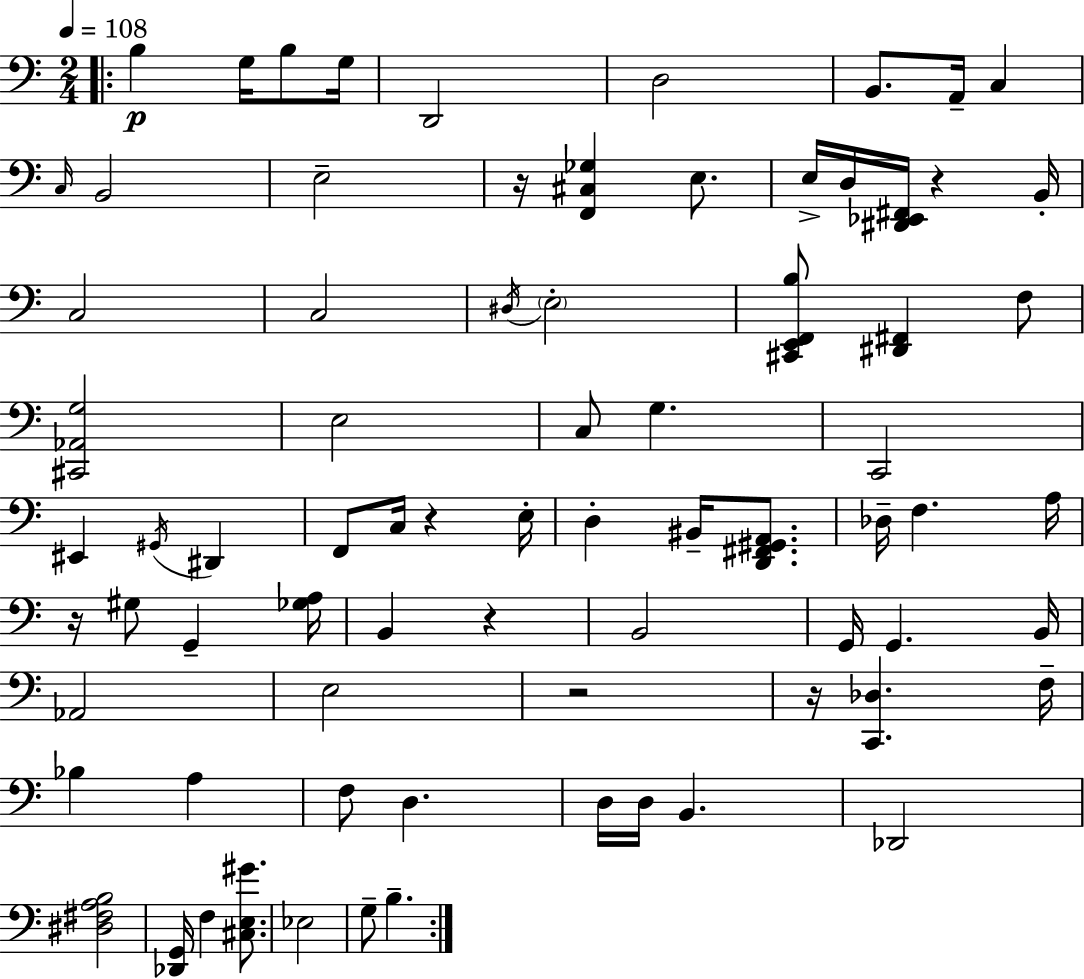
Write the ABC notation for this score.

X:1
T:
M:2/4
L:1/8
Q:1/4=108
K:Am clef=bass
|: !p!B,2 G,/2 B, G,/2 | D,,4 | D,4 | B,,3/2 !tenuto!A,,/2 C,2 |
{C,/2} B,,4 | !tenuto!E,4 | z/2 [F,,^C,_G,]2 E,3/2 | !accent!E,/2 D,/2 [^D,,_E,,^F,,]/2 z2 .B,,/2 |
C,4 | C,4 | {/^D,/2} .E,4 | [^C,,E,,F,,B,] [^D,,^F,,]2 =F, |
[^C,,_A,,G,]4 | E,4 | C, G,3 | C,,4 |
^E,,2 {/^G,,/2} ^D,,2 | F,, C,/2 z2 .E,/2 | .D,2 !tenuto!^B,,/2 [D,,^F,,^G,,A,,]3/2 | !tenuto!_D,/2 F,3 A,/2 |
z/2 ^G, !tenuto!=G,,2 [_G,A,]/2 | B,,2 z2 | B,,4 | G,,/2 G,,3 B,,/2 |
_A,,4 | E,4 | z4 | z/2 [C,,_D,]3 !tenuto!F,/2 |
_B,2 A,2 | F, D,3 | D,/2 D,/2 B,,3 | _D,,4 |
[^D,^F,A,B,]4 | [_D,,G,,]/2 F,2 [^C,E,^G]3/2 | _E,4 | !tenuto!G, !tenuto!B,3 :|